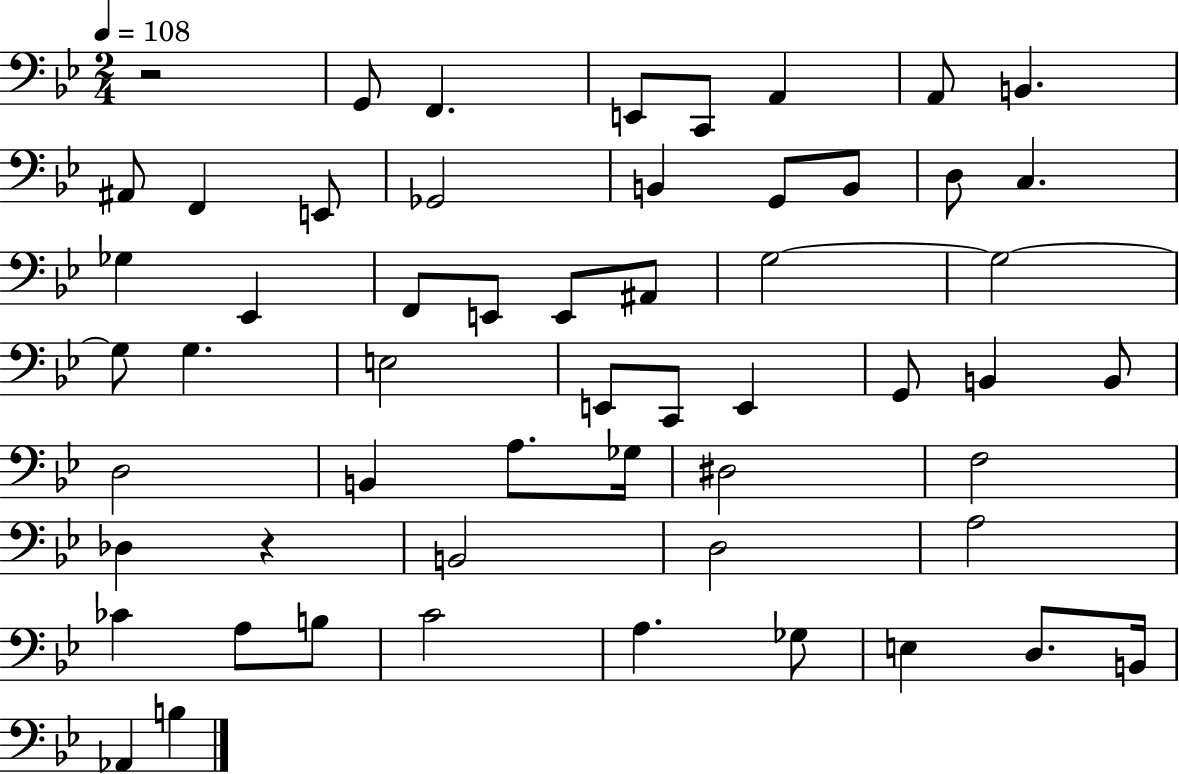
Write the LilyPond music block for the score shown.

{
  \clef bass
  \numericTimeSignature
  \time 2/4
  \key bes \major
  \tempo 4 = 108
  r2 | g,8 f,4. | e,8 c,8 a,4 | a,8 b,4. | \break ais,8 f,4 e,8 | ges,2 | b,4 g,8 b,8 | d8 c4. | \break ges4 ees,4 | f,8 e,8 e,8 ais,8 | g2~ | g2~ | \break g8 g4. | e2 | e,8 c,8 e,4 | g,8 b,4 b,8 | \break d2 | b,4 a8. ges16 | dis2 | f2 | \break des4 r4 | b,2 | d2 | a2 | \break ces'4 a8 b8 | c'2 | a4. ges8 | e4 d8. b,16 | \break aes,4 b4 | \bar "|."
}